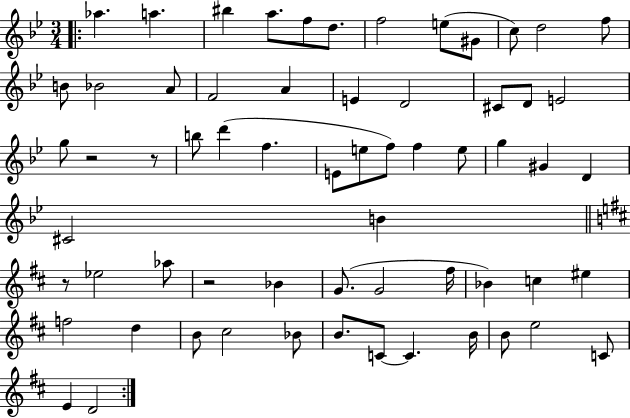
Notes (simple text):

Ab5/q. A5/q. B#5/q A5/e. F5/e D5/e. F5/h E5/e G#4/e C5/e D5/h F5/e B4/e Bb4/h A4/e F4/h A4/q E4/q D4/h C#4/e D4/e E4/h G5/e R/h R/e B5/e D6/q F5/q. E4/e E5/e F5/e F5/q E5/e G5/q G#4/q D4/q C#4/h B4/q R/e Eb5/h Ab5/e R/h Bb4/q G4/e. G4/h F#5/s Bb4/q C5/q E#5/q F5/h D5/q B4/e C#5/h Bb4/e B4/e. C4/e C4/q. B4/s B4/e E5/h C4/e E4/q D4/h